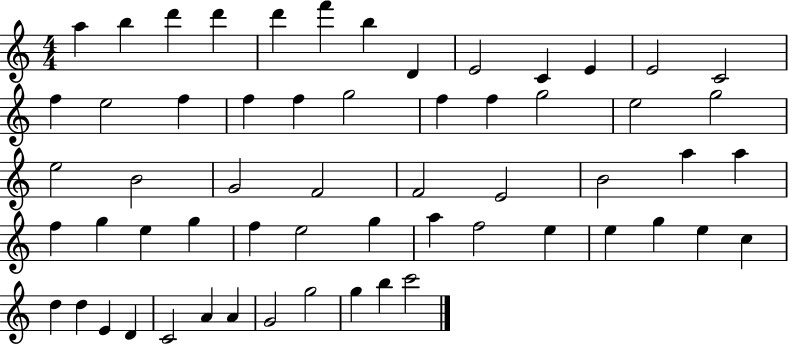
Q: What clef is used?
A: treble